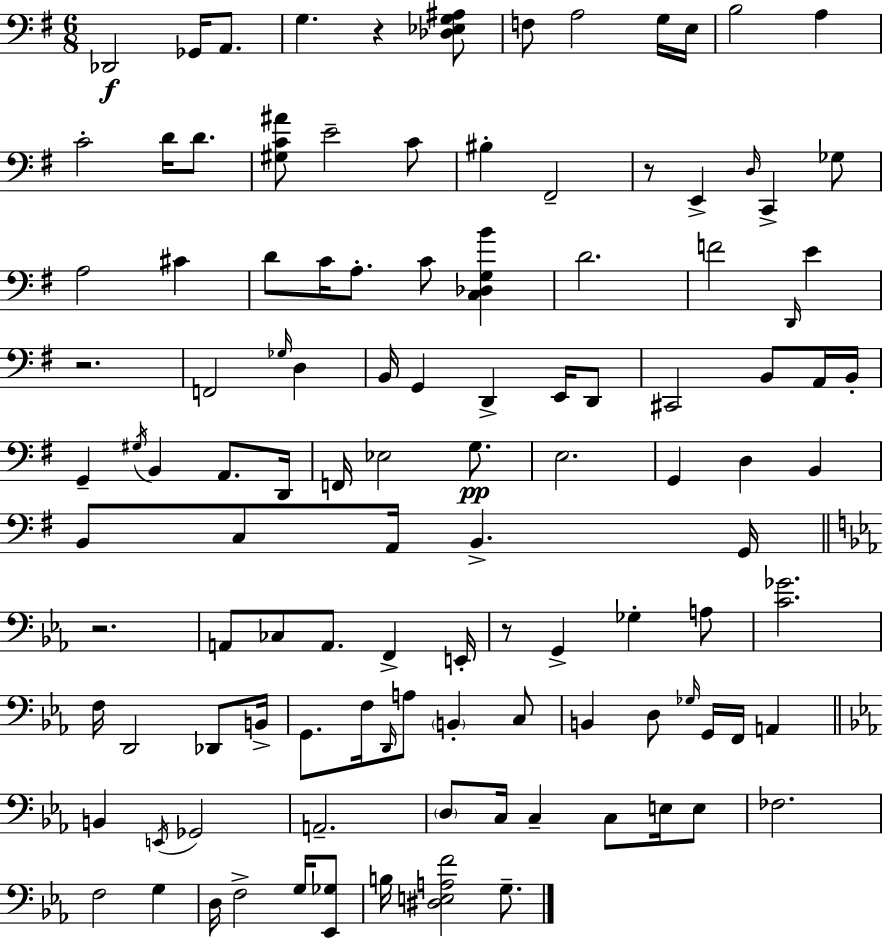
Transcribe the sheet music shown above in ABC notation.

X:1
T:
M:6/8
L:1/8
K:G clef=bass
!f!_D,,4 _G,,/2 A,,3/2 | G,3 z2 [_D,_E,G,^A,] | =F, A,4 G,/2 E,/2 | B,4 A,2 |
.C4 D/2 D3/2 | [^G,C^A] !tenuto!E4 C | .^B,2 !tenuto!F,,4 | z !accent!E,,2 {D,/2} !accent!C,,2 _G, |
A,4 ^C2 | D C/2 .A,3/2 C [C,_D,G,B]2 | D6 | =F4 {D,,/2} E2 |
z6 | =F,,4 {_G,/2} D,2 | B,,/2 G,,2 !accent!D,,2 E,,/2 D,, | ^C,,4 B,, A,,/2 .B,,/2 |
!tenuto!G,,2 {/^G,/2} B,,2 A,,3/2 D,,/2 | =F,,/2 _E,4 !pp!G,3/2 | E,6 | G,,2 D,2 B,,2 |
B,, C, A,,/2 !accent!B,,3 G,,/2 ||
K:Eb clef=bass
z6 | =A,, _C, =A,,3/2 !accent!F,,2 .=E,,/2 | z !accent!G,,2 ._G,2 =A, | [C_G]6 |
F,/2 D,,4 _D,, !accent!=B,,/2 | G,,3/2 F,/2 {D,,/2} =A, .=B,,2 C, | =B,,2 D, {_G,/2} =G,,/2 F,,/2 =A,,2 ||
K:Eb clef=bass
=B,,2 {/=E,,/2} _G,,4 | !tenuto!=A,,6 | D, C,/2 !tenuto!C,2 C, =E,/2 =E, | _F,6 |
F,4 G,2 | D,/2 !accent!F,4 G,/2 [E,,_G,] | =B,/2 [^D,=E,=A,F]4 !tenuto!G,3/2 |]